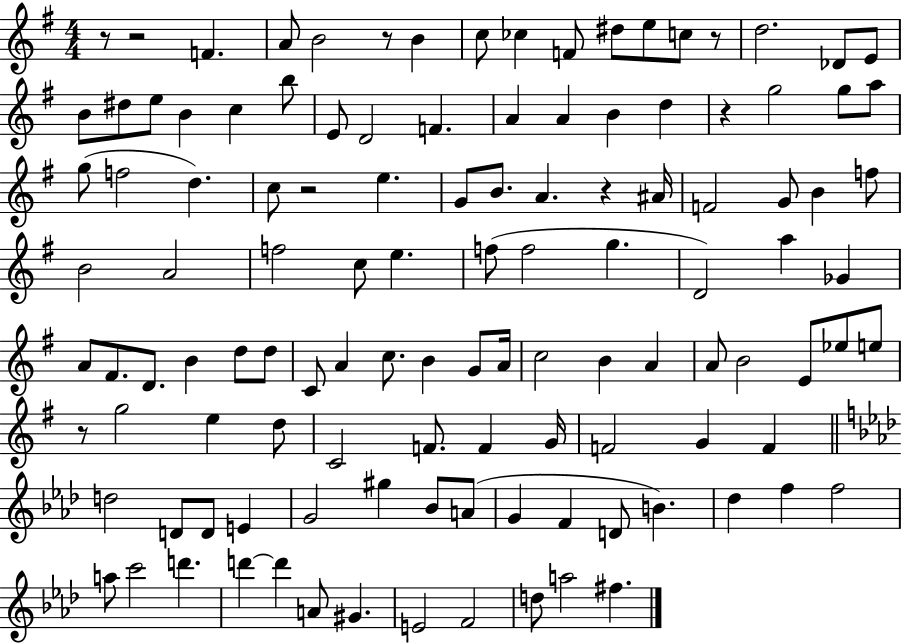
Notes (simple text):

R/e R/h F4/q. A4/e B4/h R/e B4/q C5/e Cb5/q F4/e D#5/e E5/e C5/e R/e D5/h. Db4/e E4/e B4/e D#5/e E5/e B4/q C5/q B5/e E4/e D4/h F4/q. A4/q A4/q B4/q D5/q R/q G5/h G5/e A5/e G5/e F5/h D5/q. C5/e R/h E5/q. G4/e B4/e. A4/q. R/q A#4/s F4/h G4/e B4/q F5/e B4/h A4/h F5/h C5/e E5/q. F5/e F5/h G5/q. D4/h A5/q Gb4/q A4/e F#4/e. D4/e. B4/q D5/e D5/e C4/e A4/q C5/e. B4/q G4/e A4/s C5/h B4/q A4/q A4/e B4/h E4/e Eb5/e E5/e R/e G5/h E5/q D5/e C4/h F4/e. F4/q G4/s F4/h G4/q F4/q D5/h D4/e D4/e E4/q G4/h G#5/q Bb4/e A4/e G4/q F4/q D4/e B4/q. Db5/q F5/q F5/h A5/e C6/h D6/q. D6/q D6/q A4/e G#4/q. E4/h F4/h D5/e A5/h F#5/q.